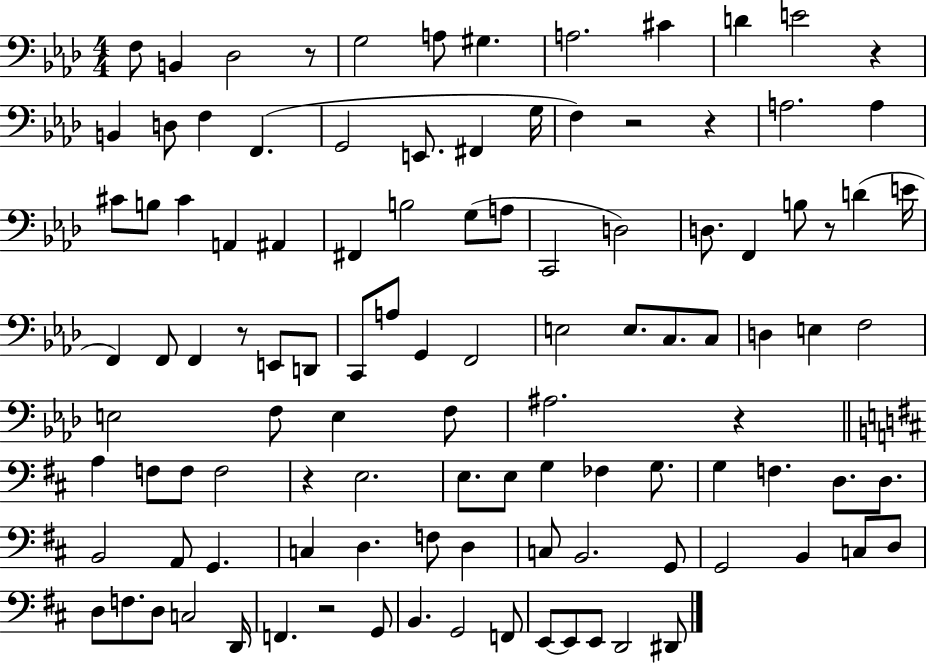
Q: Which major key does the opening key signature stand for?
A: Ab major